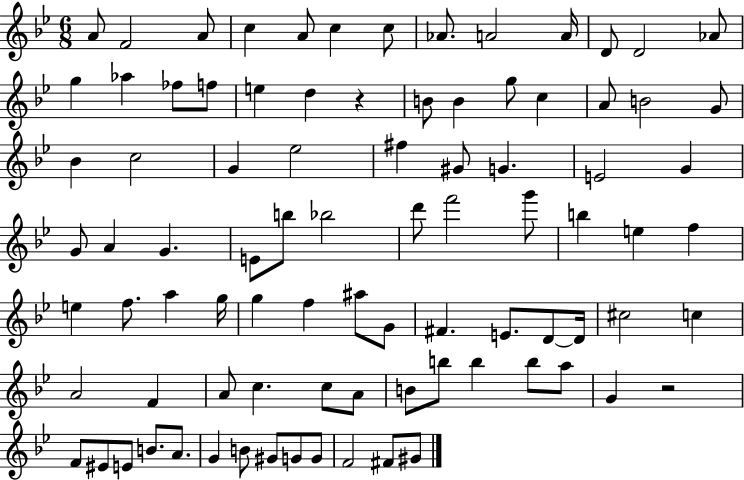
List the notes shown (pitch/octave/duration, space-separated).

A4/e F4/h A4/e C5/q A4/e C5/q C5/e Ab4/e. A4/h A4/s D4/e D4/h Ab4/e G5/q Ab5/q Fb5/e F5/e E5/q D5/q R/q B4/e B4/q G5/e C5/q A4/e B4/h G4/e Bb4/q C5/h G4/q Eb5/h F#5/q G#4/e G4/q. E4/h G4/q G4/e A4/q G4/q. E4/e B5/e Bb5/h D6/e F6/h G6/e B5/q E5/q F5/q E5/q F5/e. A5/q G5/s G5/q F5/q A#5/e G4/e F#4/q. E4/e. D4/e D4/s C#5/h C5/q A4/h F4/q A4/e C5/q. C5/e A4/e B4/e B5/e B5/q B5/e A5/e G4/q R/h F4/e E#4/e E4/e B4/e. A4/e. G4/q B4/e G#4/e G4/e G4/e F4/h F#4/e G#4/e